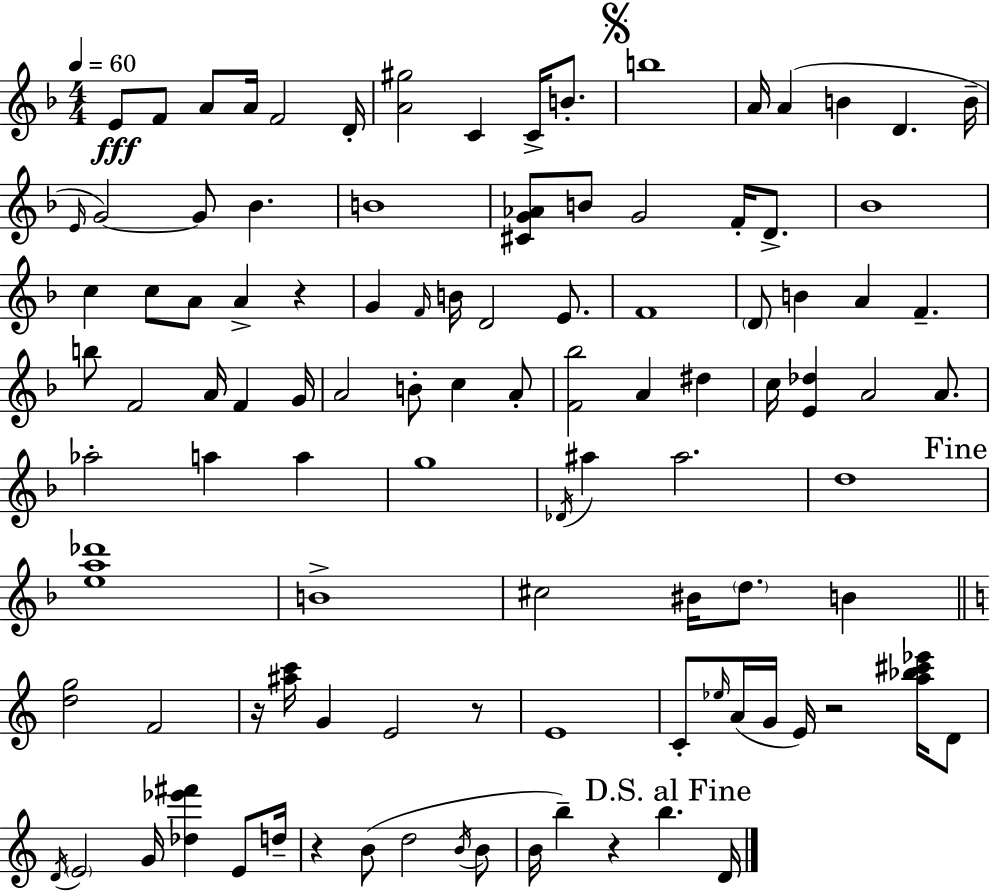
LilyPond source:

{
  \clef treble
  \numericTimeSignature
  \time 4/4
  \key f \major
  \tempo 4 = 60
  e'8\fff f'8 a'8 a'16 f'2 d'16-. | <a' gis''>2 c'4 c'16-> b'8.-. | \mark \markup { \musicglyph "scripts.segno" } b''1 | a'16 a'4( b'4 d'4. b'16-- | \break \grace { e'16 }) g'2~ g'8 bes'4. | b'1 | <cis' g' aes'>8 b'8 g'2 f'16-. d'8.-> | bes'1 | \break c''4 c''8 a'8 a'4-> r4 | g'4 \grace { f'16 } b'16 d'2 e'8. | f'1 | \parenthesize d'8 b'4 a'4 f'4.-- | \break b''8 f'2 a'16 f'4 g'16 | a'2 b'8-. c''4 a'8-. | <f' bes''>2 a'4 dis''4 | c''16 <e' des''>4 a'2 a'8. | \break aes''2-. a''4 a''4 | g''1 | \acciaccatura { des'16 } ais''4 ais''2. | d''1 | \break \once \override Score.RehearsalMark.break-visibility = #begin-of-line-invisible \once \override Score.RehearsalMark.self-alignment-X = #RIGHT \mark "Fine" <e'' a'' des'''>1 | b'1-> | cis''2 bis'16 \parenthesize d''8. b'4 | \bar "||" \break \key c \major <d'' g''>2 f'2 | r16 <ais'' c'''>16 g'4 e'2 r8 | e'1 | c'8-. \grace { ees''16 } a'16( g'16 e'16) r2 <a'' bes'' cis''' ees'''>16 d'8 | \break \acciaccatura { d'16 } \parenthesize e'2 g'16 <des'' ees''' fis'''>4 e'8 d''16-- | r4 b'8( d''2 \acciaccatura { b'16 } b'8 | b'16 b''4--) r4 b''4. d'16 | \once \override Score.RehearsalMark.break-visibility = #begin-of-line-invisible \once \override Score.RehearsalMark.self-alignment-X = #RIGHT \mark "D.S. al Fine" \bar "|."
}